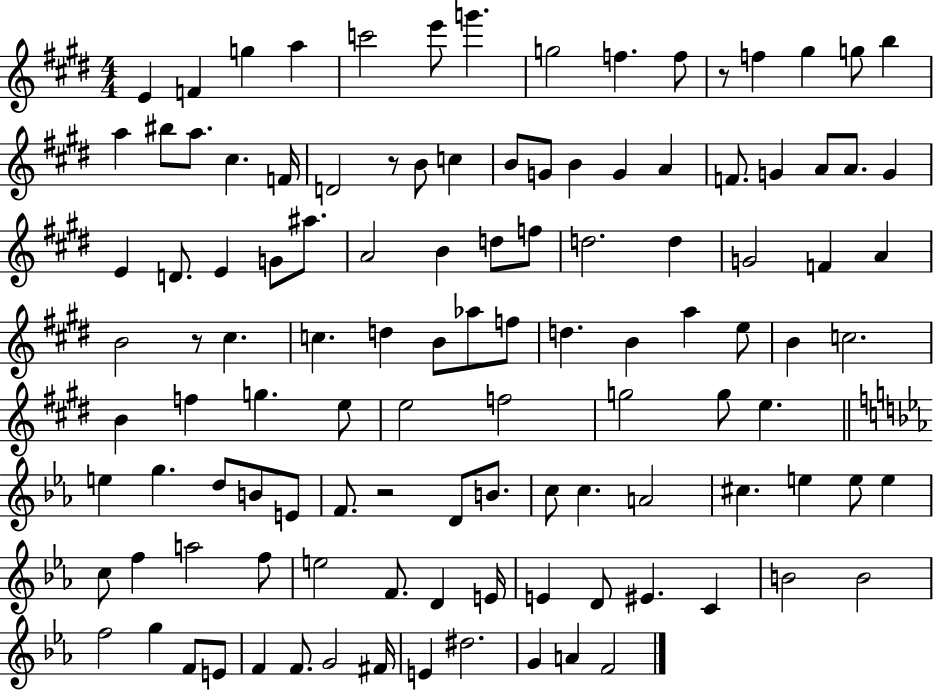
E4/q F4/q G5/q A5/q C6/h E6/e G6/q. G5/h F5/q. F5/e R/e F5/q G#5/q G5/e B5/q A5/q B#5/e A5/e. C#5/q. F4/s D4/h R/e B4/e C5/q B4/e G4/e B4/q G4/q A4/q F4/e. G4/q A4/e A4/e. G4/q E4/q D4/e. E4/q G4/e A#5/e. A4/h B4/q D5/e F5/e D5/h. D5/q G4/h F4/q A4/q B4/h R/e C#5/q. C5/q. D5/q B4/e Ab5/e F5/e D5/q. B4/q A5/q E5/e B4/q C5/h. B4/q F5/q G5/q. E5/e E5/h F5/h G5/h G5/e E5/q. E5/q G5/q. D5/e B4/e E4/e F4/e. R/h D4/e B4/e. C5/e C5/q. A4/h C#5/q. E5/q E5/e E5/q C5/e F5/q A5/h F5/e E5/h F4/e. D4/q E4/s E4/q D4/e E#4/q. C4/q B4/h B4/h F5/h G5/q F4/e E4/e F4/q F4/e. G4/h F#4/s E4/q D#5/h. G4/q A4/q F4/h